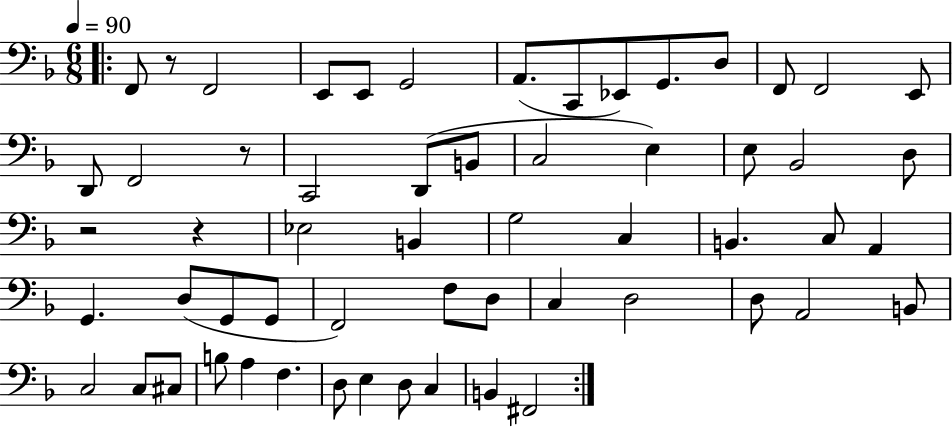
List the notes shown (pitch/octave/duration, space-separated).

F2/e R/e F2/h E2/e E2/e G2/h A2/e. C2/e Eb2/e G2/e. D3/e F2/e F2/h E2/e D2/e F2/h R/e C2/h D2/e B2/e C3/h E3/q E3/e Bb2/h D3/e R/h R/q Eb3/h B2/q G3/h C3/q B2/q. C3/e A2/q G2/q. D3/e G2/e G2/e F2/h F3/e D3/e C3/q D3/h D3/e A2/h B2/e C3/h C3/e C#3/e B3/e A3/q F3/q. D3/e E3/q D3/e C3/q B2/q F#2/h